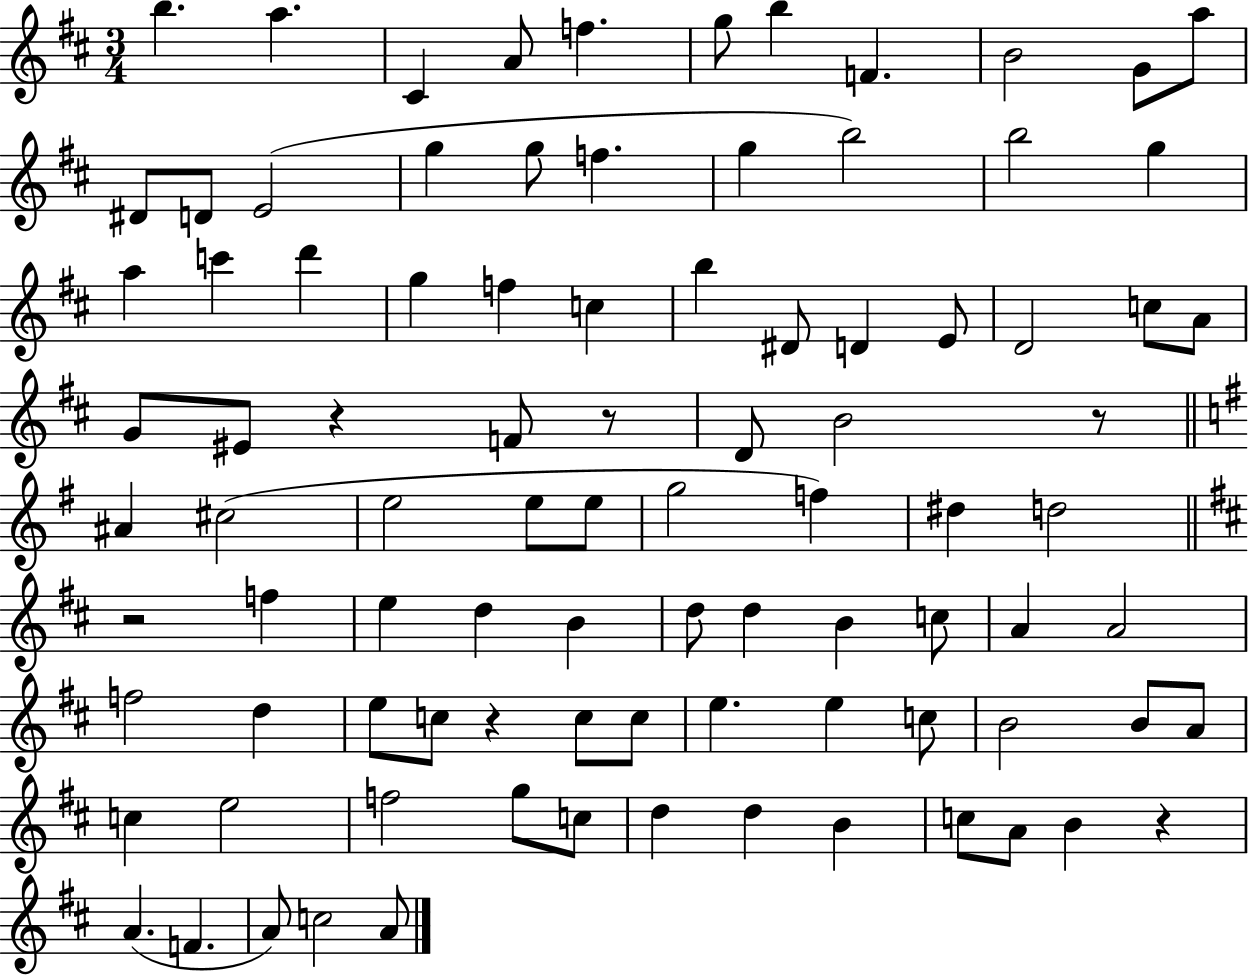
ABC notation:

X:1
T:
M:3/4
L:1/8
K:D
b3 a3 | C2 A =f3 | g b2 =F3 | B4 G a |
^D =D (E4 | g2 g =f3 | g2 b4) | b4 g2 |
a2 =c'2 d'2 | g2 =f2 =c2 | b2 ^D =D2 E | D4 =c A |
G ^E z2 =F z | D B4 z ||
K:G
^A2 (^c4 | e4 e e | g4 =f2) | ^d2 =d4 ||
K:Bm
z4 =f2 | e2 d2 B2 | d d2 B2 =c | A2 A4 |
=f4 d2 | e =c z2 =c =c | e3 e2 =c | B4 B A |
=c2 e4 | =f4 g =c | d2 d2 B2 | =c A B2 z2 |
(A3 =F3 | A) =c4 A |]